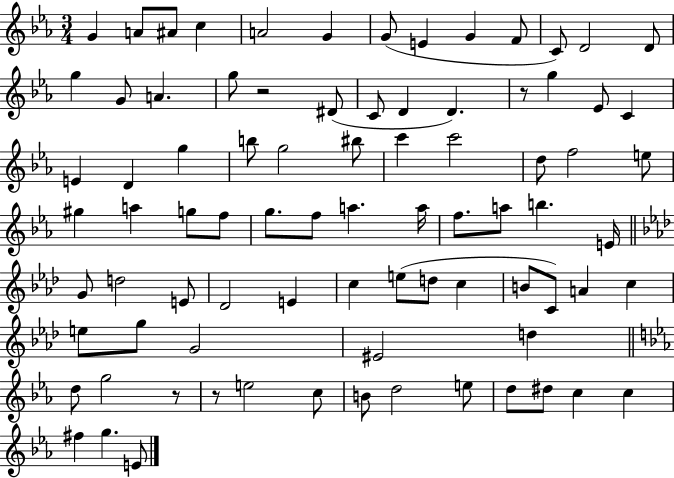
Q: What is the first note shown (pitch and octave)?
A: G4